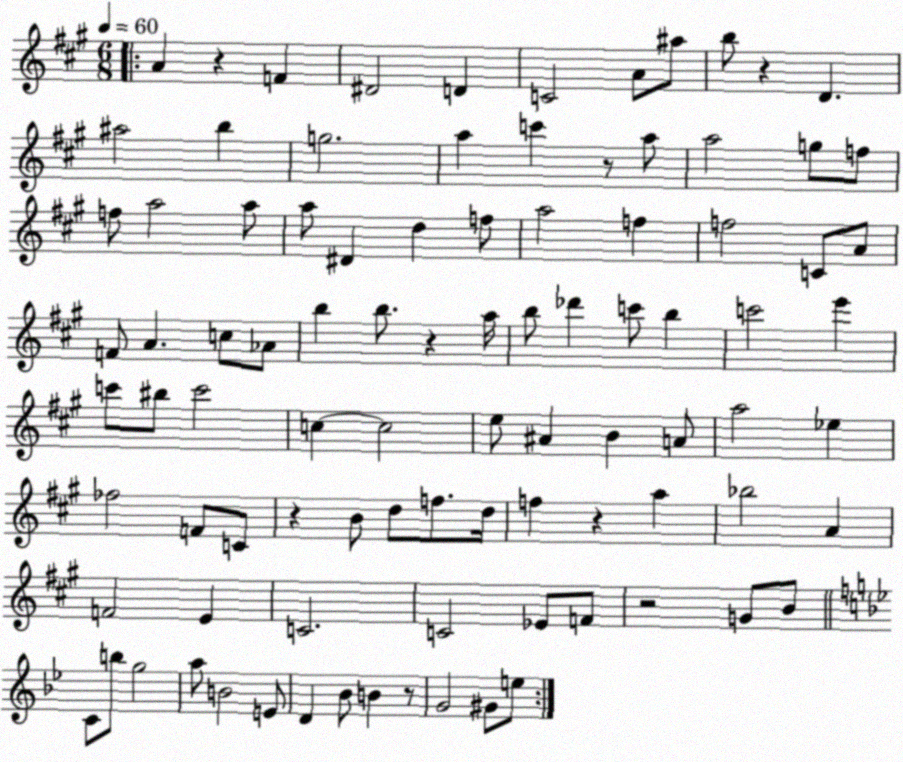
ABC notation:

X:1
T:
M:6/8
L:1/8
Q:1/4=60
K:A
|: A2 z2 =F2 | ^D4 =D2 | =C4 A ^a | b z2 D3 |
^a4 b2 | =g6 | a2 =c'2 z a | a4 =g =f |
=f a4 a | a ^D2 =d2 =f | a4 =f2 | =f4 =C A |
=F A3 =c _A | b2 b3/2 z2 a/2 | b _d'2 =c' b2 | =c'4 e'2 |
=c' ^b =c'4 | =c2- =c4 | e ^A2 B2 =A | a4 _e2 |
_f4 =F =C | z2 B d =f3/2 d/2 | =f2 z2 a2 | _b4 A2 |
=F4 E2 | =C6 | =C4 _E =F | z4 =G B ||
K:Bb
C =b g4 | a =B4 =E | D2 B =B2 z | G4 ^G =e :|